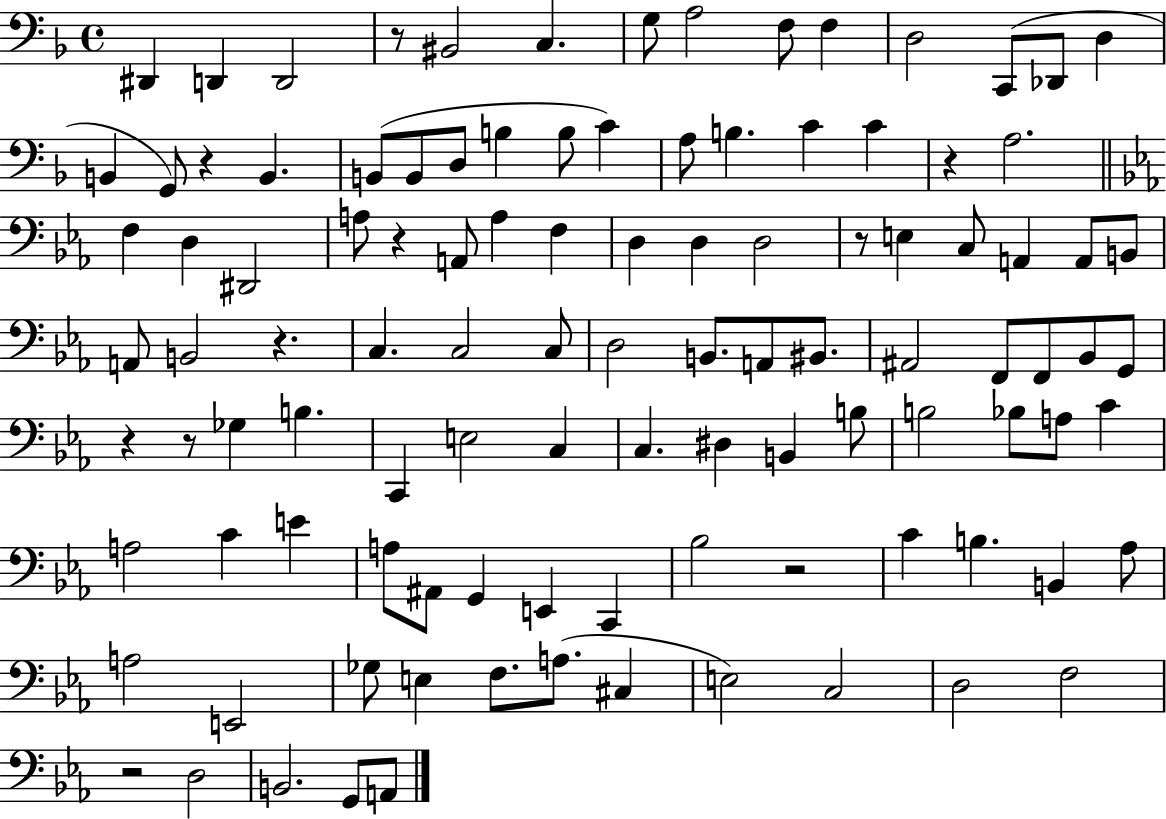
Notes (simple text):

D#2/q D2/q D2/h R/e B#2/h C3/q. G3/e A3/h F3/e F3/q D3/h C2/e Db2/e D3/q B2/q G2/e R/q B2/q. B2/e B2/e D3/e B3/q B3/e C4/q A3/e B3/q. C4/q C4/q R/q A3/h. F3/q D3/q D#2/h A3/e R/q A2/e A3/q F3/q D3/q D3/q D3/h R/e E3/q C3/e A2/q A2/e B2/e A2/e B2/h R/q. C3/q. C3/h C3/e D3/h B2/e. A2/e B#2/e. A#2/h F2/e F2/e Bb2/e G2/e R/q R/e Gb3/q B3/q. C2/q E3/h C3/q C3/q. D#3/q B2/q B3/e B3/h Bb3/e A3/e C4/q A3/h C4/q E4/q A3/e A#2/e G2/q E2/q C2/q Bb3/h R/h C4/q B3/q. B2/q Ab3/e A3/h E2/h Gb3/e E3/q F3/e. A3/e. C#3/q E3/h C3/h D3/h F3/h R/h D3/h B2/h. G2/e A2/e